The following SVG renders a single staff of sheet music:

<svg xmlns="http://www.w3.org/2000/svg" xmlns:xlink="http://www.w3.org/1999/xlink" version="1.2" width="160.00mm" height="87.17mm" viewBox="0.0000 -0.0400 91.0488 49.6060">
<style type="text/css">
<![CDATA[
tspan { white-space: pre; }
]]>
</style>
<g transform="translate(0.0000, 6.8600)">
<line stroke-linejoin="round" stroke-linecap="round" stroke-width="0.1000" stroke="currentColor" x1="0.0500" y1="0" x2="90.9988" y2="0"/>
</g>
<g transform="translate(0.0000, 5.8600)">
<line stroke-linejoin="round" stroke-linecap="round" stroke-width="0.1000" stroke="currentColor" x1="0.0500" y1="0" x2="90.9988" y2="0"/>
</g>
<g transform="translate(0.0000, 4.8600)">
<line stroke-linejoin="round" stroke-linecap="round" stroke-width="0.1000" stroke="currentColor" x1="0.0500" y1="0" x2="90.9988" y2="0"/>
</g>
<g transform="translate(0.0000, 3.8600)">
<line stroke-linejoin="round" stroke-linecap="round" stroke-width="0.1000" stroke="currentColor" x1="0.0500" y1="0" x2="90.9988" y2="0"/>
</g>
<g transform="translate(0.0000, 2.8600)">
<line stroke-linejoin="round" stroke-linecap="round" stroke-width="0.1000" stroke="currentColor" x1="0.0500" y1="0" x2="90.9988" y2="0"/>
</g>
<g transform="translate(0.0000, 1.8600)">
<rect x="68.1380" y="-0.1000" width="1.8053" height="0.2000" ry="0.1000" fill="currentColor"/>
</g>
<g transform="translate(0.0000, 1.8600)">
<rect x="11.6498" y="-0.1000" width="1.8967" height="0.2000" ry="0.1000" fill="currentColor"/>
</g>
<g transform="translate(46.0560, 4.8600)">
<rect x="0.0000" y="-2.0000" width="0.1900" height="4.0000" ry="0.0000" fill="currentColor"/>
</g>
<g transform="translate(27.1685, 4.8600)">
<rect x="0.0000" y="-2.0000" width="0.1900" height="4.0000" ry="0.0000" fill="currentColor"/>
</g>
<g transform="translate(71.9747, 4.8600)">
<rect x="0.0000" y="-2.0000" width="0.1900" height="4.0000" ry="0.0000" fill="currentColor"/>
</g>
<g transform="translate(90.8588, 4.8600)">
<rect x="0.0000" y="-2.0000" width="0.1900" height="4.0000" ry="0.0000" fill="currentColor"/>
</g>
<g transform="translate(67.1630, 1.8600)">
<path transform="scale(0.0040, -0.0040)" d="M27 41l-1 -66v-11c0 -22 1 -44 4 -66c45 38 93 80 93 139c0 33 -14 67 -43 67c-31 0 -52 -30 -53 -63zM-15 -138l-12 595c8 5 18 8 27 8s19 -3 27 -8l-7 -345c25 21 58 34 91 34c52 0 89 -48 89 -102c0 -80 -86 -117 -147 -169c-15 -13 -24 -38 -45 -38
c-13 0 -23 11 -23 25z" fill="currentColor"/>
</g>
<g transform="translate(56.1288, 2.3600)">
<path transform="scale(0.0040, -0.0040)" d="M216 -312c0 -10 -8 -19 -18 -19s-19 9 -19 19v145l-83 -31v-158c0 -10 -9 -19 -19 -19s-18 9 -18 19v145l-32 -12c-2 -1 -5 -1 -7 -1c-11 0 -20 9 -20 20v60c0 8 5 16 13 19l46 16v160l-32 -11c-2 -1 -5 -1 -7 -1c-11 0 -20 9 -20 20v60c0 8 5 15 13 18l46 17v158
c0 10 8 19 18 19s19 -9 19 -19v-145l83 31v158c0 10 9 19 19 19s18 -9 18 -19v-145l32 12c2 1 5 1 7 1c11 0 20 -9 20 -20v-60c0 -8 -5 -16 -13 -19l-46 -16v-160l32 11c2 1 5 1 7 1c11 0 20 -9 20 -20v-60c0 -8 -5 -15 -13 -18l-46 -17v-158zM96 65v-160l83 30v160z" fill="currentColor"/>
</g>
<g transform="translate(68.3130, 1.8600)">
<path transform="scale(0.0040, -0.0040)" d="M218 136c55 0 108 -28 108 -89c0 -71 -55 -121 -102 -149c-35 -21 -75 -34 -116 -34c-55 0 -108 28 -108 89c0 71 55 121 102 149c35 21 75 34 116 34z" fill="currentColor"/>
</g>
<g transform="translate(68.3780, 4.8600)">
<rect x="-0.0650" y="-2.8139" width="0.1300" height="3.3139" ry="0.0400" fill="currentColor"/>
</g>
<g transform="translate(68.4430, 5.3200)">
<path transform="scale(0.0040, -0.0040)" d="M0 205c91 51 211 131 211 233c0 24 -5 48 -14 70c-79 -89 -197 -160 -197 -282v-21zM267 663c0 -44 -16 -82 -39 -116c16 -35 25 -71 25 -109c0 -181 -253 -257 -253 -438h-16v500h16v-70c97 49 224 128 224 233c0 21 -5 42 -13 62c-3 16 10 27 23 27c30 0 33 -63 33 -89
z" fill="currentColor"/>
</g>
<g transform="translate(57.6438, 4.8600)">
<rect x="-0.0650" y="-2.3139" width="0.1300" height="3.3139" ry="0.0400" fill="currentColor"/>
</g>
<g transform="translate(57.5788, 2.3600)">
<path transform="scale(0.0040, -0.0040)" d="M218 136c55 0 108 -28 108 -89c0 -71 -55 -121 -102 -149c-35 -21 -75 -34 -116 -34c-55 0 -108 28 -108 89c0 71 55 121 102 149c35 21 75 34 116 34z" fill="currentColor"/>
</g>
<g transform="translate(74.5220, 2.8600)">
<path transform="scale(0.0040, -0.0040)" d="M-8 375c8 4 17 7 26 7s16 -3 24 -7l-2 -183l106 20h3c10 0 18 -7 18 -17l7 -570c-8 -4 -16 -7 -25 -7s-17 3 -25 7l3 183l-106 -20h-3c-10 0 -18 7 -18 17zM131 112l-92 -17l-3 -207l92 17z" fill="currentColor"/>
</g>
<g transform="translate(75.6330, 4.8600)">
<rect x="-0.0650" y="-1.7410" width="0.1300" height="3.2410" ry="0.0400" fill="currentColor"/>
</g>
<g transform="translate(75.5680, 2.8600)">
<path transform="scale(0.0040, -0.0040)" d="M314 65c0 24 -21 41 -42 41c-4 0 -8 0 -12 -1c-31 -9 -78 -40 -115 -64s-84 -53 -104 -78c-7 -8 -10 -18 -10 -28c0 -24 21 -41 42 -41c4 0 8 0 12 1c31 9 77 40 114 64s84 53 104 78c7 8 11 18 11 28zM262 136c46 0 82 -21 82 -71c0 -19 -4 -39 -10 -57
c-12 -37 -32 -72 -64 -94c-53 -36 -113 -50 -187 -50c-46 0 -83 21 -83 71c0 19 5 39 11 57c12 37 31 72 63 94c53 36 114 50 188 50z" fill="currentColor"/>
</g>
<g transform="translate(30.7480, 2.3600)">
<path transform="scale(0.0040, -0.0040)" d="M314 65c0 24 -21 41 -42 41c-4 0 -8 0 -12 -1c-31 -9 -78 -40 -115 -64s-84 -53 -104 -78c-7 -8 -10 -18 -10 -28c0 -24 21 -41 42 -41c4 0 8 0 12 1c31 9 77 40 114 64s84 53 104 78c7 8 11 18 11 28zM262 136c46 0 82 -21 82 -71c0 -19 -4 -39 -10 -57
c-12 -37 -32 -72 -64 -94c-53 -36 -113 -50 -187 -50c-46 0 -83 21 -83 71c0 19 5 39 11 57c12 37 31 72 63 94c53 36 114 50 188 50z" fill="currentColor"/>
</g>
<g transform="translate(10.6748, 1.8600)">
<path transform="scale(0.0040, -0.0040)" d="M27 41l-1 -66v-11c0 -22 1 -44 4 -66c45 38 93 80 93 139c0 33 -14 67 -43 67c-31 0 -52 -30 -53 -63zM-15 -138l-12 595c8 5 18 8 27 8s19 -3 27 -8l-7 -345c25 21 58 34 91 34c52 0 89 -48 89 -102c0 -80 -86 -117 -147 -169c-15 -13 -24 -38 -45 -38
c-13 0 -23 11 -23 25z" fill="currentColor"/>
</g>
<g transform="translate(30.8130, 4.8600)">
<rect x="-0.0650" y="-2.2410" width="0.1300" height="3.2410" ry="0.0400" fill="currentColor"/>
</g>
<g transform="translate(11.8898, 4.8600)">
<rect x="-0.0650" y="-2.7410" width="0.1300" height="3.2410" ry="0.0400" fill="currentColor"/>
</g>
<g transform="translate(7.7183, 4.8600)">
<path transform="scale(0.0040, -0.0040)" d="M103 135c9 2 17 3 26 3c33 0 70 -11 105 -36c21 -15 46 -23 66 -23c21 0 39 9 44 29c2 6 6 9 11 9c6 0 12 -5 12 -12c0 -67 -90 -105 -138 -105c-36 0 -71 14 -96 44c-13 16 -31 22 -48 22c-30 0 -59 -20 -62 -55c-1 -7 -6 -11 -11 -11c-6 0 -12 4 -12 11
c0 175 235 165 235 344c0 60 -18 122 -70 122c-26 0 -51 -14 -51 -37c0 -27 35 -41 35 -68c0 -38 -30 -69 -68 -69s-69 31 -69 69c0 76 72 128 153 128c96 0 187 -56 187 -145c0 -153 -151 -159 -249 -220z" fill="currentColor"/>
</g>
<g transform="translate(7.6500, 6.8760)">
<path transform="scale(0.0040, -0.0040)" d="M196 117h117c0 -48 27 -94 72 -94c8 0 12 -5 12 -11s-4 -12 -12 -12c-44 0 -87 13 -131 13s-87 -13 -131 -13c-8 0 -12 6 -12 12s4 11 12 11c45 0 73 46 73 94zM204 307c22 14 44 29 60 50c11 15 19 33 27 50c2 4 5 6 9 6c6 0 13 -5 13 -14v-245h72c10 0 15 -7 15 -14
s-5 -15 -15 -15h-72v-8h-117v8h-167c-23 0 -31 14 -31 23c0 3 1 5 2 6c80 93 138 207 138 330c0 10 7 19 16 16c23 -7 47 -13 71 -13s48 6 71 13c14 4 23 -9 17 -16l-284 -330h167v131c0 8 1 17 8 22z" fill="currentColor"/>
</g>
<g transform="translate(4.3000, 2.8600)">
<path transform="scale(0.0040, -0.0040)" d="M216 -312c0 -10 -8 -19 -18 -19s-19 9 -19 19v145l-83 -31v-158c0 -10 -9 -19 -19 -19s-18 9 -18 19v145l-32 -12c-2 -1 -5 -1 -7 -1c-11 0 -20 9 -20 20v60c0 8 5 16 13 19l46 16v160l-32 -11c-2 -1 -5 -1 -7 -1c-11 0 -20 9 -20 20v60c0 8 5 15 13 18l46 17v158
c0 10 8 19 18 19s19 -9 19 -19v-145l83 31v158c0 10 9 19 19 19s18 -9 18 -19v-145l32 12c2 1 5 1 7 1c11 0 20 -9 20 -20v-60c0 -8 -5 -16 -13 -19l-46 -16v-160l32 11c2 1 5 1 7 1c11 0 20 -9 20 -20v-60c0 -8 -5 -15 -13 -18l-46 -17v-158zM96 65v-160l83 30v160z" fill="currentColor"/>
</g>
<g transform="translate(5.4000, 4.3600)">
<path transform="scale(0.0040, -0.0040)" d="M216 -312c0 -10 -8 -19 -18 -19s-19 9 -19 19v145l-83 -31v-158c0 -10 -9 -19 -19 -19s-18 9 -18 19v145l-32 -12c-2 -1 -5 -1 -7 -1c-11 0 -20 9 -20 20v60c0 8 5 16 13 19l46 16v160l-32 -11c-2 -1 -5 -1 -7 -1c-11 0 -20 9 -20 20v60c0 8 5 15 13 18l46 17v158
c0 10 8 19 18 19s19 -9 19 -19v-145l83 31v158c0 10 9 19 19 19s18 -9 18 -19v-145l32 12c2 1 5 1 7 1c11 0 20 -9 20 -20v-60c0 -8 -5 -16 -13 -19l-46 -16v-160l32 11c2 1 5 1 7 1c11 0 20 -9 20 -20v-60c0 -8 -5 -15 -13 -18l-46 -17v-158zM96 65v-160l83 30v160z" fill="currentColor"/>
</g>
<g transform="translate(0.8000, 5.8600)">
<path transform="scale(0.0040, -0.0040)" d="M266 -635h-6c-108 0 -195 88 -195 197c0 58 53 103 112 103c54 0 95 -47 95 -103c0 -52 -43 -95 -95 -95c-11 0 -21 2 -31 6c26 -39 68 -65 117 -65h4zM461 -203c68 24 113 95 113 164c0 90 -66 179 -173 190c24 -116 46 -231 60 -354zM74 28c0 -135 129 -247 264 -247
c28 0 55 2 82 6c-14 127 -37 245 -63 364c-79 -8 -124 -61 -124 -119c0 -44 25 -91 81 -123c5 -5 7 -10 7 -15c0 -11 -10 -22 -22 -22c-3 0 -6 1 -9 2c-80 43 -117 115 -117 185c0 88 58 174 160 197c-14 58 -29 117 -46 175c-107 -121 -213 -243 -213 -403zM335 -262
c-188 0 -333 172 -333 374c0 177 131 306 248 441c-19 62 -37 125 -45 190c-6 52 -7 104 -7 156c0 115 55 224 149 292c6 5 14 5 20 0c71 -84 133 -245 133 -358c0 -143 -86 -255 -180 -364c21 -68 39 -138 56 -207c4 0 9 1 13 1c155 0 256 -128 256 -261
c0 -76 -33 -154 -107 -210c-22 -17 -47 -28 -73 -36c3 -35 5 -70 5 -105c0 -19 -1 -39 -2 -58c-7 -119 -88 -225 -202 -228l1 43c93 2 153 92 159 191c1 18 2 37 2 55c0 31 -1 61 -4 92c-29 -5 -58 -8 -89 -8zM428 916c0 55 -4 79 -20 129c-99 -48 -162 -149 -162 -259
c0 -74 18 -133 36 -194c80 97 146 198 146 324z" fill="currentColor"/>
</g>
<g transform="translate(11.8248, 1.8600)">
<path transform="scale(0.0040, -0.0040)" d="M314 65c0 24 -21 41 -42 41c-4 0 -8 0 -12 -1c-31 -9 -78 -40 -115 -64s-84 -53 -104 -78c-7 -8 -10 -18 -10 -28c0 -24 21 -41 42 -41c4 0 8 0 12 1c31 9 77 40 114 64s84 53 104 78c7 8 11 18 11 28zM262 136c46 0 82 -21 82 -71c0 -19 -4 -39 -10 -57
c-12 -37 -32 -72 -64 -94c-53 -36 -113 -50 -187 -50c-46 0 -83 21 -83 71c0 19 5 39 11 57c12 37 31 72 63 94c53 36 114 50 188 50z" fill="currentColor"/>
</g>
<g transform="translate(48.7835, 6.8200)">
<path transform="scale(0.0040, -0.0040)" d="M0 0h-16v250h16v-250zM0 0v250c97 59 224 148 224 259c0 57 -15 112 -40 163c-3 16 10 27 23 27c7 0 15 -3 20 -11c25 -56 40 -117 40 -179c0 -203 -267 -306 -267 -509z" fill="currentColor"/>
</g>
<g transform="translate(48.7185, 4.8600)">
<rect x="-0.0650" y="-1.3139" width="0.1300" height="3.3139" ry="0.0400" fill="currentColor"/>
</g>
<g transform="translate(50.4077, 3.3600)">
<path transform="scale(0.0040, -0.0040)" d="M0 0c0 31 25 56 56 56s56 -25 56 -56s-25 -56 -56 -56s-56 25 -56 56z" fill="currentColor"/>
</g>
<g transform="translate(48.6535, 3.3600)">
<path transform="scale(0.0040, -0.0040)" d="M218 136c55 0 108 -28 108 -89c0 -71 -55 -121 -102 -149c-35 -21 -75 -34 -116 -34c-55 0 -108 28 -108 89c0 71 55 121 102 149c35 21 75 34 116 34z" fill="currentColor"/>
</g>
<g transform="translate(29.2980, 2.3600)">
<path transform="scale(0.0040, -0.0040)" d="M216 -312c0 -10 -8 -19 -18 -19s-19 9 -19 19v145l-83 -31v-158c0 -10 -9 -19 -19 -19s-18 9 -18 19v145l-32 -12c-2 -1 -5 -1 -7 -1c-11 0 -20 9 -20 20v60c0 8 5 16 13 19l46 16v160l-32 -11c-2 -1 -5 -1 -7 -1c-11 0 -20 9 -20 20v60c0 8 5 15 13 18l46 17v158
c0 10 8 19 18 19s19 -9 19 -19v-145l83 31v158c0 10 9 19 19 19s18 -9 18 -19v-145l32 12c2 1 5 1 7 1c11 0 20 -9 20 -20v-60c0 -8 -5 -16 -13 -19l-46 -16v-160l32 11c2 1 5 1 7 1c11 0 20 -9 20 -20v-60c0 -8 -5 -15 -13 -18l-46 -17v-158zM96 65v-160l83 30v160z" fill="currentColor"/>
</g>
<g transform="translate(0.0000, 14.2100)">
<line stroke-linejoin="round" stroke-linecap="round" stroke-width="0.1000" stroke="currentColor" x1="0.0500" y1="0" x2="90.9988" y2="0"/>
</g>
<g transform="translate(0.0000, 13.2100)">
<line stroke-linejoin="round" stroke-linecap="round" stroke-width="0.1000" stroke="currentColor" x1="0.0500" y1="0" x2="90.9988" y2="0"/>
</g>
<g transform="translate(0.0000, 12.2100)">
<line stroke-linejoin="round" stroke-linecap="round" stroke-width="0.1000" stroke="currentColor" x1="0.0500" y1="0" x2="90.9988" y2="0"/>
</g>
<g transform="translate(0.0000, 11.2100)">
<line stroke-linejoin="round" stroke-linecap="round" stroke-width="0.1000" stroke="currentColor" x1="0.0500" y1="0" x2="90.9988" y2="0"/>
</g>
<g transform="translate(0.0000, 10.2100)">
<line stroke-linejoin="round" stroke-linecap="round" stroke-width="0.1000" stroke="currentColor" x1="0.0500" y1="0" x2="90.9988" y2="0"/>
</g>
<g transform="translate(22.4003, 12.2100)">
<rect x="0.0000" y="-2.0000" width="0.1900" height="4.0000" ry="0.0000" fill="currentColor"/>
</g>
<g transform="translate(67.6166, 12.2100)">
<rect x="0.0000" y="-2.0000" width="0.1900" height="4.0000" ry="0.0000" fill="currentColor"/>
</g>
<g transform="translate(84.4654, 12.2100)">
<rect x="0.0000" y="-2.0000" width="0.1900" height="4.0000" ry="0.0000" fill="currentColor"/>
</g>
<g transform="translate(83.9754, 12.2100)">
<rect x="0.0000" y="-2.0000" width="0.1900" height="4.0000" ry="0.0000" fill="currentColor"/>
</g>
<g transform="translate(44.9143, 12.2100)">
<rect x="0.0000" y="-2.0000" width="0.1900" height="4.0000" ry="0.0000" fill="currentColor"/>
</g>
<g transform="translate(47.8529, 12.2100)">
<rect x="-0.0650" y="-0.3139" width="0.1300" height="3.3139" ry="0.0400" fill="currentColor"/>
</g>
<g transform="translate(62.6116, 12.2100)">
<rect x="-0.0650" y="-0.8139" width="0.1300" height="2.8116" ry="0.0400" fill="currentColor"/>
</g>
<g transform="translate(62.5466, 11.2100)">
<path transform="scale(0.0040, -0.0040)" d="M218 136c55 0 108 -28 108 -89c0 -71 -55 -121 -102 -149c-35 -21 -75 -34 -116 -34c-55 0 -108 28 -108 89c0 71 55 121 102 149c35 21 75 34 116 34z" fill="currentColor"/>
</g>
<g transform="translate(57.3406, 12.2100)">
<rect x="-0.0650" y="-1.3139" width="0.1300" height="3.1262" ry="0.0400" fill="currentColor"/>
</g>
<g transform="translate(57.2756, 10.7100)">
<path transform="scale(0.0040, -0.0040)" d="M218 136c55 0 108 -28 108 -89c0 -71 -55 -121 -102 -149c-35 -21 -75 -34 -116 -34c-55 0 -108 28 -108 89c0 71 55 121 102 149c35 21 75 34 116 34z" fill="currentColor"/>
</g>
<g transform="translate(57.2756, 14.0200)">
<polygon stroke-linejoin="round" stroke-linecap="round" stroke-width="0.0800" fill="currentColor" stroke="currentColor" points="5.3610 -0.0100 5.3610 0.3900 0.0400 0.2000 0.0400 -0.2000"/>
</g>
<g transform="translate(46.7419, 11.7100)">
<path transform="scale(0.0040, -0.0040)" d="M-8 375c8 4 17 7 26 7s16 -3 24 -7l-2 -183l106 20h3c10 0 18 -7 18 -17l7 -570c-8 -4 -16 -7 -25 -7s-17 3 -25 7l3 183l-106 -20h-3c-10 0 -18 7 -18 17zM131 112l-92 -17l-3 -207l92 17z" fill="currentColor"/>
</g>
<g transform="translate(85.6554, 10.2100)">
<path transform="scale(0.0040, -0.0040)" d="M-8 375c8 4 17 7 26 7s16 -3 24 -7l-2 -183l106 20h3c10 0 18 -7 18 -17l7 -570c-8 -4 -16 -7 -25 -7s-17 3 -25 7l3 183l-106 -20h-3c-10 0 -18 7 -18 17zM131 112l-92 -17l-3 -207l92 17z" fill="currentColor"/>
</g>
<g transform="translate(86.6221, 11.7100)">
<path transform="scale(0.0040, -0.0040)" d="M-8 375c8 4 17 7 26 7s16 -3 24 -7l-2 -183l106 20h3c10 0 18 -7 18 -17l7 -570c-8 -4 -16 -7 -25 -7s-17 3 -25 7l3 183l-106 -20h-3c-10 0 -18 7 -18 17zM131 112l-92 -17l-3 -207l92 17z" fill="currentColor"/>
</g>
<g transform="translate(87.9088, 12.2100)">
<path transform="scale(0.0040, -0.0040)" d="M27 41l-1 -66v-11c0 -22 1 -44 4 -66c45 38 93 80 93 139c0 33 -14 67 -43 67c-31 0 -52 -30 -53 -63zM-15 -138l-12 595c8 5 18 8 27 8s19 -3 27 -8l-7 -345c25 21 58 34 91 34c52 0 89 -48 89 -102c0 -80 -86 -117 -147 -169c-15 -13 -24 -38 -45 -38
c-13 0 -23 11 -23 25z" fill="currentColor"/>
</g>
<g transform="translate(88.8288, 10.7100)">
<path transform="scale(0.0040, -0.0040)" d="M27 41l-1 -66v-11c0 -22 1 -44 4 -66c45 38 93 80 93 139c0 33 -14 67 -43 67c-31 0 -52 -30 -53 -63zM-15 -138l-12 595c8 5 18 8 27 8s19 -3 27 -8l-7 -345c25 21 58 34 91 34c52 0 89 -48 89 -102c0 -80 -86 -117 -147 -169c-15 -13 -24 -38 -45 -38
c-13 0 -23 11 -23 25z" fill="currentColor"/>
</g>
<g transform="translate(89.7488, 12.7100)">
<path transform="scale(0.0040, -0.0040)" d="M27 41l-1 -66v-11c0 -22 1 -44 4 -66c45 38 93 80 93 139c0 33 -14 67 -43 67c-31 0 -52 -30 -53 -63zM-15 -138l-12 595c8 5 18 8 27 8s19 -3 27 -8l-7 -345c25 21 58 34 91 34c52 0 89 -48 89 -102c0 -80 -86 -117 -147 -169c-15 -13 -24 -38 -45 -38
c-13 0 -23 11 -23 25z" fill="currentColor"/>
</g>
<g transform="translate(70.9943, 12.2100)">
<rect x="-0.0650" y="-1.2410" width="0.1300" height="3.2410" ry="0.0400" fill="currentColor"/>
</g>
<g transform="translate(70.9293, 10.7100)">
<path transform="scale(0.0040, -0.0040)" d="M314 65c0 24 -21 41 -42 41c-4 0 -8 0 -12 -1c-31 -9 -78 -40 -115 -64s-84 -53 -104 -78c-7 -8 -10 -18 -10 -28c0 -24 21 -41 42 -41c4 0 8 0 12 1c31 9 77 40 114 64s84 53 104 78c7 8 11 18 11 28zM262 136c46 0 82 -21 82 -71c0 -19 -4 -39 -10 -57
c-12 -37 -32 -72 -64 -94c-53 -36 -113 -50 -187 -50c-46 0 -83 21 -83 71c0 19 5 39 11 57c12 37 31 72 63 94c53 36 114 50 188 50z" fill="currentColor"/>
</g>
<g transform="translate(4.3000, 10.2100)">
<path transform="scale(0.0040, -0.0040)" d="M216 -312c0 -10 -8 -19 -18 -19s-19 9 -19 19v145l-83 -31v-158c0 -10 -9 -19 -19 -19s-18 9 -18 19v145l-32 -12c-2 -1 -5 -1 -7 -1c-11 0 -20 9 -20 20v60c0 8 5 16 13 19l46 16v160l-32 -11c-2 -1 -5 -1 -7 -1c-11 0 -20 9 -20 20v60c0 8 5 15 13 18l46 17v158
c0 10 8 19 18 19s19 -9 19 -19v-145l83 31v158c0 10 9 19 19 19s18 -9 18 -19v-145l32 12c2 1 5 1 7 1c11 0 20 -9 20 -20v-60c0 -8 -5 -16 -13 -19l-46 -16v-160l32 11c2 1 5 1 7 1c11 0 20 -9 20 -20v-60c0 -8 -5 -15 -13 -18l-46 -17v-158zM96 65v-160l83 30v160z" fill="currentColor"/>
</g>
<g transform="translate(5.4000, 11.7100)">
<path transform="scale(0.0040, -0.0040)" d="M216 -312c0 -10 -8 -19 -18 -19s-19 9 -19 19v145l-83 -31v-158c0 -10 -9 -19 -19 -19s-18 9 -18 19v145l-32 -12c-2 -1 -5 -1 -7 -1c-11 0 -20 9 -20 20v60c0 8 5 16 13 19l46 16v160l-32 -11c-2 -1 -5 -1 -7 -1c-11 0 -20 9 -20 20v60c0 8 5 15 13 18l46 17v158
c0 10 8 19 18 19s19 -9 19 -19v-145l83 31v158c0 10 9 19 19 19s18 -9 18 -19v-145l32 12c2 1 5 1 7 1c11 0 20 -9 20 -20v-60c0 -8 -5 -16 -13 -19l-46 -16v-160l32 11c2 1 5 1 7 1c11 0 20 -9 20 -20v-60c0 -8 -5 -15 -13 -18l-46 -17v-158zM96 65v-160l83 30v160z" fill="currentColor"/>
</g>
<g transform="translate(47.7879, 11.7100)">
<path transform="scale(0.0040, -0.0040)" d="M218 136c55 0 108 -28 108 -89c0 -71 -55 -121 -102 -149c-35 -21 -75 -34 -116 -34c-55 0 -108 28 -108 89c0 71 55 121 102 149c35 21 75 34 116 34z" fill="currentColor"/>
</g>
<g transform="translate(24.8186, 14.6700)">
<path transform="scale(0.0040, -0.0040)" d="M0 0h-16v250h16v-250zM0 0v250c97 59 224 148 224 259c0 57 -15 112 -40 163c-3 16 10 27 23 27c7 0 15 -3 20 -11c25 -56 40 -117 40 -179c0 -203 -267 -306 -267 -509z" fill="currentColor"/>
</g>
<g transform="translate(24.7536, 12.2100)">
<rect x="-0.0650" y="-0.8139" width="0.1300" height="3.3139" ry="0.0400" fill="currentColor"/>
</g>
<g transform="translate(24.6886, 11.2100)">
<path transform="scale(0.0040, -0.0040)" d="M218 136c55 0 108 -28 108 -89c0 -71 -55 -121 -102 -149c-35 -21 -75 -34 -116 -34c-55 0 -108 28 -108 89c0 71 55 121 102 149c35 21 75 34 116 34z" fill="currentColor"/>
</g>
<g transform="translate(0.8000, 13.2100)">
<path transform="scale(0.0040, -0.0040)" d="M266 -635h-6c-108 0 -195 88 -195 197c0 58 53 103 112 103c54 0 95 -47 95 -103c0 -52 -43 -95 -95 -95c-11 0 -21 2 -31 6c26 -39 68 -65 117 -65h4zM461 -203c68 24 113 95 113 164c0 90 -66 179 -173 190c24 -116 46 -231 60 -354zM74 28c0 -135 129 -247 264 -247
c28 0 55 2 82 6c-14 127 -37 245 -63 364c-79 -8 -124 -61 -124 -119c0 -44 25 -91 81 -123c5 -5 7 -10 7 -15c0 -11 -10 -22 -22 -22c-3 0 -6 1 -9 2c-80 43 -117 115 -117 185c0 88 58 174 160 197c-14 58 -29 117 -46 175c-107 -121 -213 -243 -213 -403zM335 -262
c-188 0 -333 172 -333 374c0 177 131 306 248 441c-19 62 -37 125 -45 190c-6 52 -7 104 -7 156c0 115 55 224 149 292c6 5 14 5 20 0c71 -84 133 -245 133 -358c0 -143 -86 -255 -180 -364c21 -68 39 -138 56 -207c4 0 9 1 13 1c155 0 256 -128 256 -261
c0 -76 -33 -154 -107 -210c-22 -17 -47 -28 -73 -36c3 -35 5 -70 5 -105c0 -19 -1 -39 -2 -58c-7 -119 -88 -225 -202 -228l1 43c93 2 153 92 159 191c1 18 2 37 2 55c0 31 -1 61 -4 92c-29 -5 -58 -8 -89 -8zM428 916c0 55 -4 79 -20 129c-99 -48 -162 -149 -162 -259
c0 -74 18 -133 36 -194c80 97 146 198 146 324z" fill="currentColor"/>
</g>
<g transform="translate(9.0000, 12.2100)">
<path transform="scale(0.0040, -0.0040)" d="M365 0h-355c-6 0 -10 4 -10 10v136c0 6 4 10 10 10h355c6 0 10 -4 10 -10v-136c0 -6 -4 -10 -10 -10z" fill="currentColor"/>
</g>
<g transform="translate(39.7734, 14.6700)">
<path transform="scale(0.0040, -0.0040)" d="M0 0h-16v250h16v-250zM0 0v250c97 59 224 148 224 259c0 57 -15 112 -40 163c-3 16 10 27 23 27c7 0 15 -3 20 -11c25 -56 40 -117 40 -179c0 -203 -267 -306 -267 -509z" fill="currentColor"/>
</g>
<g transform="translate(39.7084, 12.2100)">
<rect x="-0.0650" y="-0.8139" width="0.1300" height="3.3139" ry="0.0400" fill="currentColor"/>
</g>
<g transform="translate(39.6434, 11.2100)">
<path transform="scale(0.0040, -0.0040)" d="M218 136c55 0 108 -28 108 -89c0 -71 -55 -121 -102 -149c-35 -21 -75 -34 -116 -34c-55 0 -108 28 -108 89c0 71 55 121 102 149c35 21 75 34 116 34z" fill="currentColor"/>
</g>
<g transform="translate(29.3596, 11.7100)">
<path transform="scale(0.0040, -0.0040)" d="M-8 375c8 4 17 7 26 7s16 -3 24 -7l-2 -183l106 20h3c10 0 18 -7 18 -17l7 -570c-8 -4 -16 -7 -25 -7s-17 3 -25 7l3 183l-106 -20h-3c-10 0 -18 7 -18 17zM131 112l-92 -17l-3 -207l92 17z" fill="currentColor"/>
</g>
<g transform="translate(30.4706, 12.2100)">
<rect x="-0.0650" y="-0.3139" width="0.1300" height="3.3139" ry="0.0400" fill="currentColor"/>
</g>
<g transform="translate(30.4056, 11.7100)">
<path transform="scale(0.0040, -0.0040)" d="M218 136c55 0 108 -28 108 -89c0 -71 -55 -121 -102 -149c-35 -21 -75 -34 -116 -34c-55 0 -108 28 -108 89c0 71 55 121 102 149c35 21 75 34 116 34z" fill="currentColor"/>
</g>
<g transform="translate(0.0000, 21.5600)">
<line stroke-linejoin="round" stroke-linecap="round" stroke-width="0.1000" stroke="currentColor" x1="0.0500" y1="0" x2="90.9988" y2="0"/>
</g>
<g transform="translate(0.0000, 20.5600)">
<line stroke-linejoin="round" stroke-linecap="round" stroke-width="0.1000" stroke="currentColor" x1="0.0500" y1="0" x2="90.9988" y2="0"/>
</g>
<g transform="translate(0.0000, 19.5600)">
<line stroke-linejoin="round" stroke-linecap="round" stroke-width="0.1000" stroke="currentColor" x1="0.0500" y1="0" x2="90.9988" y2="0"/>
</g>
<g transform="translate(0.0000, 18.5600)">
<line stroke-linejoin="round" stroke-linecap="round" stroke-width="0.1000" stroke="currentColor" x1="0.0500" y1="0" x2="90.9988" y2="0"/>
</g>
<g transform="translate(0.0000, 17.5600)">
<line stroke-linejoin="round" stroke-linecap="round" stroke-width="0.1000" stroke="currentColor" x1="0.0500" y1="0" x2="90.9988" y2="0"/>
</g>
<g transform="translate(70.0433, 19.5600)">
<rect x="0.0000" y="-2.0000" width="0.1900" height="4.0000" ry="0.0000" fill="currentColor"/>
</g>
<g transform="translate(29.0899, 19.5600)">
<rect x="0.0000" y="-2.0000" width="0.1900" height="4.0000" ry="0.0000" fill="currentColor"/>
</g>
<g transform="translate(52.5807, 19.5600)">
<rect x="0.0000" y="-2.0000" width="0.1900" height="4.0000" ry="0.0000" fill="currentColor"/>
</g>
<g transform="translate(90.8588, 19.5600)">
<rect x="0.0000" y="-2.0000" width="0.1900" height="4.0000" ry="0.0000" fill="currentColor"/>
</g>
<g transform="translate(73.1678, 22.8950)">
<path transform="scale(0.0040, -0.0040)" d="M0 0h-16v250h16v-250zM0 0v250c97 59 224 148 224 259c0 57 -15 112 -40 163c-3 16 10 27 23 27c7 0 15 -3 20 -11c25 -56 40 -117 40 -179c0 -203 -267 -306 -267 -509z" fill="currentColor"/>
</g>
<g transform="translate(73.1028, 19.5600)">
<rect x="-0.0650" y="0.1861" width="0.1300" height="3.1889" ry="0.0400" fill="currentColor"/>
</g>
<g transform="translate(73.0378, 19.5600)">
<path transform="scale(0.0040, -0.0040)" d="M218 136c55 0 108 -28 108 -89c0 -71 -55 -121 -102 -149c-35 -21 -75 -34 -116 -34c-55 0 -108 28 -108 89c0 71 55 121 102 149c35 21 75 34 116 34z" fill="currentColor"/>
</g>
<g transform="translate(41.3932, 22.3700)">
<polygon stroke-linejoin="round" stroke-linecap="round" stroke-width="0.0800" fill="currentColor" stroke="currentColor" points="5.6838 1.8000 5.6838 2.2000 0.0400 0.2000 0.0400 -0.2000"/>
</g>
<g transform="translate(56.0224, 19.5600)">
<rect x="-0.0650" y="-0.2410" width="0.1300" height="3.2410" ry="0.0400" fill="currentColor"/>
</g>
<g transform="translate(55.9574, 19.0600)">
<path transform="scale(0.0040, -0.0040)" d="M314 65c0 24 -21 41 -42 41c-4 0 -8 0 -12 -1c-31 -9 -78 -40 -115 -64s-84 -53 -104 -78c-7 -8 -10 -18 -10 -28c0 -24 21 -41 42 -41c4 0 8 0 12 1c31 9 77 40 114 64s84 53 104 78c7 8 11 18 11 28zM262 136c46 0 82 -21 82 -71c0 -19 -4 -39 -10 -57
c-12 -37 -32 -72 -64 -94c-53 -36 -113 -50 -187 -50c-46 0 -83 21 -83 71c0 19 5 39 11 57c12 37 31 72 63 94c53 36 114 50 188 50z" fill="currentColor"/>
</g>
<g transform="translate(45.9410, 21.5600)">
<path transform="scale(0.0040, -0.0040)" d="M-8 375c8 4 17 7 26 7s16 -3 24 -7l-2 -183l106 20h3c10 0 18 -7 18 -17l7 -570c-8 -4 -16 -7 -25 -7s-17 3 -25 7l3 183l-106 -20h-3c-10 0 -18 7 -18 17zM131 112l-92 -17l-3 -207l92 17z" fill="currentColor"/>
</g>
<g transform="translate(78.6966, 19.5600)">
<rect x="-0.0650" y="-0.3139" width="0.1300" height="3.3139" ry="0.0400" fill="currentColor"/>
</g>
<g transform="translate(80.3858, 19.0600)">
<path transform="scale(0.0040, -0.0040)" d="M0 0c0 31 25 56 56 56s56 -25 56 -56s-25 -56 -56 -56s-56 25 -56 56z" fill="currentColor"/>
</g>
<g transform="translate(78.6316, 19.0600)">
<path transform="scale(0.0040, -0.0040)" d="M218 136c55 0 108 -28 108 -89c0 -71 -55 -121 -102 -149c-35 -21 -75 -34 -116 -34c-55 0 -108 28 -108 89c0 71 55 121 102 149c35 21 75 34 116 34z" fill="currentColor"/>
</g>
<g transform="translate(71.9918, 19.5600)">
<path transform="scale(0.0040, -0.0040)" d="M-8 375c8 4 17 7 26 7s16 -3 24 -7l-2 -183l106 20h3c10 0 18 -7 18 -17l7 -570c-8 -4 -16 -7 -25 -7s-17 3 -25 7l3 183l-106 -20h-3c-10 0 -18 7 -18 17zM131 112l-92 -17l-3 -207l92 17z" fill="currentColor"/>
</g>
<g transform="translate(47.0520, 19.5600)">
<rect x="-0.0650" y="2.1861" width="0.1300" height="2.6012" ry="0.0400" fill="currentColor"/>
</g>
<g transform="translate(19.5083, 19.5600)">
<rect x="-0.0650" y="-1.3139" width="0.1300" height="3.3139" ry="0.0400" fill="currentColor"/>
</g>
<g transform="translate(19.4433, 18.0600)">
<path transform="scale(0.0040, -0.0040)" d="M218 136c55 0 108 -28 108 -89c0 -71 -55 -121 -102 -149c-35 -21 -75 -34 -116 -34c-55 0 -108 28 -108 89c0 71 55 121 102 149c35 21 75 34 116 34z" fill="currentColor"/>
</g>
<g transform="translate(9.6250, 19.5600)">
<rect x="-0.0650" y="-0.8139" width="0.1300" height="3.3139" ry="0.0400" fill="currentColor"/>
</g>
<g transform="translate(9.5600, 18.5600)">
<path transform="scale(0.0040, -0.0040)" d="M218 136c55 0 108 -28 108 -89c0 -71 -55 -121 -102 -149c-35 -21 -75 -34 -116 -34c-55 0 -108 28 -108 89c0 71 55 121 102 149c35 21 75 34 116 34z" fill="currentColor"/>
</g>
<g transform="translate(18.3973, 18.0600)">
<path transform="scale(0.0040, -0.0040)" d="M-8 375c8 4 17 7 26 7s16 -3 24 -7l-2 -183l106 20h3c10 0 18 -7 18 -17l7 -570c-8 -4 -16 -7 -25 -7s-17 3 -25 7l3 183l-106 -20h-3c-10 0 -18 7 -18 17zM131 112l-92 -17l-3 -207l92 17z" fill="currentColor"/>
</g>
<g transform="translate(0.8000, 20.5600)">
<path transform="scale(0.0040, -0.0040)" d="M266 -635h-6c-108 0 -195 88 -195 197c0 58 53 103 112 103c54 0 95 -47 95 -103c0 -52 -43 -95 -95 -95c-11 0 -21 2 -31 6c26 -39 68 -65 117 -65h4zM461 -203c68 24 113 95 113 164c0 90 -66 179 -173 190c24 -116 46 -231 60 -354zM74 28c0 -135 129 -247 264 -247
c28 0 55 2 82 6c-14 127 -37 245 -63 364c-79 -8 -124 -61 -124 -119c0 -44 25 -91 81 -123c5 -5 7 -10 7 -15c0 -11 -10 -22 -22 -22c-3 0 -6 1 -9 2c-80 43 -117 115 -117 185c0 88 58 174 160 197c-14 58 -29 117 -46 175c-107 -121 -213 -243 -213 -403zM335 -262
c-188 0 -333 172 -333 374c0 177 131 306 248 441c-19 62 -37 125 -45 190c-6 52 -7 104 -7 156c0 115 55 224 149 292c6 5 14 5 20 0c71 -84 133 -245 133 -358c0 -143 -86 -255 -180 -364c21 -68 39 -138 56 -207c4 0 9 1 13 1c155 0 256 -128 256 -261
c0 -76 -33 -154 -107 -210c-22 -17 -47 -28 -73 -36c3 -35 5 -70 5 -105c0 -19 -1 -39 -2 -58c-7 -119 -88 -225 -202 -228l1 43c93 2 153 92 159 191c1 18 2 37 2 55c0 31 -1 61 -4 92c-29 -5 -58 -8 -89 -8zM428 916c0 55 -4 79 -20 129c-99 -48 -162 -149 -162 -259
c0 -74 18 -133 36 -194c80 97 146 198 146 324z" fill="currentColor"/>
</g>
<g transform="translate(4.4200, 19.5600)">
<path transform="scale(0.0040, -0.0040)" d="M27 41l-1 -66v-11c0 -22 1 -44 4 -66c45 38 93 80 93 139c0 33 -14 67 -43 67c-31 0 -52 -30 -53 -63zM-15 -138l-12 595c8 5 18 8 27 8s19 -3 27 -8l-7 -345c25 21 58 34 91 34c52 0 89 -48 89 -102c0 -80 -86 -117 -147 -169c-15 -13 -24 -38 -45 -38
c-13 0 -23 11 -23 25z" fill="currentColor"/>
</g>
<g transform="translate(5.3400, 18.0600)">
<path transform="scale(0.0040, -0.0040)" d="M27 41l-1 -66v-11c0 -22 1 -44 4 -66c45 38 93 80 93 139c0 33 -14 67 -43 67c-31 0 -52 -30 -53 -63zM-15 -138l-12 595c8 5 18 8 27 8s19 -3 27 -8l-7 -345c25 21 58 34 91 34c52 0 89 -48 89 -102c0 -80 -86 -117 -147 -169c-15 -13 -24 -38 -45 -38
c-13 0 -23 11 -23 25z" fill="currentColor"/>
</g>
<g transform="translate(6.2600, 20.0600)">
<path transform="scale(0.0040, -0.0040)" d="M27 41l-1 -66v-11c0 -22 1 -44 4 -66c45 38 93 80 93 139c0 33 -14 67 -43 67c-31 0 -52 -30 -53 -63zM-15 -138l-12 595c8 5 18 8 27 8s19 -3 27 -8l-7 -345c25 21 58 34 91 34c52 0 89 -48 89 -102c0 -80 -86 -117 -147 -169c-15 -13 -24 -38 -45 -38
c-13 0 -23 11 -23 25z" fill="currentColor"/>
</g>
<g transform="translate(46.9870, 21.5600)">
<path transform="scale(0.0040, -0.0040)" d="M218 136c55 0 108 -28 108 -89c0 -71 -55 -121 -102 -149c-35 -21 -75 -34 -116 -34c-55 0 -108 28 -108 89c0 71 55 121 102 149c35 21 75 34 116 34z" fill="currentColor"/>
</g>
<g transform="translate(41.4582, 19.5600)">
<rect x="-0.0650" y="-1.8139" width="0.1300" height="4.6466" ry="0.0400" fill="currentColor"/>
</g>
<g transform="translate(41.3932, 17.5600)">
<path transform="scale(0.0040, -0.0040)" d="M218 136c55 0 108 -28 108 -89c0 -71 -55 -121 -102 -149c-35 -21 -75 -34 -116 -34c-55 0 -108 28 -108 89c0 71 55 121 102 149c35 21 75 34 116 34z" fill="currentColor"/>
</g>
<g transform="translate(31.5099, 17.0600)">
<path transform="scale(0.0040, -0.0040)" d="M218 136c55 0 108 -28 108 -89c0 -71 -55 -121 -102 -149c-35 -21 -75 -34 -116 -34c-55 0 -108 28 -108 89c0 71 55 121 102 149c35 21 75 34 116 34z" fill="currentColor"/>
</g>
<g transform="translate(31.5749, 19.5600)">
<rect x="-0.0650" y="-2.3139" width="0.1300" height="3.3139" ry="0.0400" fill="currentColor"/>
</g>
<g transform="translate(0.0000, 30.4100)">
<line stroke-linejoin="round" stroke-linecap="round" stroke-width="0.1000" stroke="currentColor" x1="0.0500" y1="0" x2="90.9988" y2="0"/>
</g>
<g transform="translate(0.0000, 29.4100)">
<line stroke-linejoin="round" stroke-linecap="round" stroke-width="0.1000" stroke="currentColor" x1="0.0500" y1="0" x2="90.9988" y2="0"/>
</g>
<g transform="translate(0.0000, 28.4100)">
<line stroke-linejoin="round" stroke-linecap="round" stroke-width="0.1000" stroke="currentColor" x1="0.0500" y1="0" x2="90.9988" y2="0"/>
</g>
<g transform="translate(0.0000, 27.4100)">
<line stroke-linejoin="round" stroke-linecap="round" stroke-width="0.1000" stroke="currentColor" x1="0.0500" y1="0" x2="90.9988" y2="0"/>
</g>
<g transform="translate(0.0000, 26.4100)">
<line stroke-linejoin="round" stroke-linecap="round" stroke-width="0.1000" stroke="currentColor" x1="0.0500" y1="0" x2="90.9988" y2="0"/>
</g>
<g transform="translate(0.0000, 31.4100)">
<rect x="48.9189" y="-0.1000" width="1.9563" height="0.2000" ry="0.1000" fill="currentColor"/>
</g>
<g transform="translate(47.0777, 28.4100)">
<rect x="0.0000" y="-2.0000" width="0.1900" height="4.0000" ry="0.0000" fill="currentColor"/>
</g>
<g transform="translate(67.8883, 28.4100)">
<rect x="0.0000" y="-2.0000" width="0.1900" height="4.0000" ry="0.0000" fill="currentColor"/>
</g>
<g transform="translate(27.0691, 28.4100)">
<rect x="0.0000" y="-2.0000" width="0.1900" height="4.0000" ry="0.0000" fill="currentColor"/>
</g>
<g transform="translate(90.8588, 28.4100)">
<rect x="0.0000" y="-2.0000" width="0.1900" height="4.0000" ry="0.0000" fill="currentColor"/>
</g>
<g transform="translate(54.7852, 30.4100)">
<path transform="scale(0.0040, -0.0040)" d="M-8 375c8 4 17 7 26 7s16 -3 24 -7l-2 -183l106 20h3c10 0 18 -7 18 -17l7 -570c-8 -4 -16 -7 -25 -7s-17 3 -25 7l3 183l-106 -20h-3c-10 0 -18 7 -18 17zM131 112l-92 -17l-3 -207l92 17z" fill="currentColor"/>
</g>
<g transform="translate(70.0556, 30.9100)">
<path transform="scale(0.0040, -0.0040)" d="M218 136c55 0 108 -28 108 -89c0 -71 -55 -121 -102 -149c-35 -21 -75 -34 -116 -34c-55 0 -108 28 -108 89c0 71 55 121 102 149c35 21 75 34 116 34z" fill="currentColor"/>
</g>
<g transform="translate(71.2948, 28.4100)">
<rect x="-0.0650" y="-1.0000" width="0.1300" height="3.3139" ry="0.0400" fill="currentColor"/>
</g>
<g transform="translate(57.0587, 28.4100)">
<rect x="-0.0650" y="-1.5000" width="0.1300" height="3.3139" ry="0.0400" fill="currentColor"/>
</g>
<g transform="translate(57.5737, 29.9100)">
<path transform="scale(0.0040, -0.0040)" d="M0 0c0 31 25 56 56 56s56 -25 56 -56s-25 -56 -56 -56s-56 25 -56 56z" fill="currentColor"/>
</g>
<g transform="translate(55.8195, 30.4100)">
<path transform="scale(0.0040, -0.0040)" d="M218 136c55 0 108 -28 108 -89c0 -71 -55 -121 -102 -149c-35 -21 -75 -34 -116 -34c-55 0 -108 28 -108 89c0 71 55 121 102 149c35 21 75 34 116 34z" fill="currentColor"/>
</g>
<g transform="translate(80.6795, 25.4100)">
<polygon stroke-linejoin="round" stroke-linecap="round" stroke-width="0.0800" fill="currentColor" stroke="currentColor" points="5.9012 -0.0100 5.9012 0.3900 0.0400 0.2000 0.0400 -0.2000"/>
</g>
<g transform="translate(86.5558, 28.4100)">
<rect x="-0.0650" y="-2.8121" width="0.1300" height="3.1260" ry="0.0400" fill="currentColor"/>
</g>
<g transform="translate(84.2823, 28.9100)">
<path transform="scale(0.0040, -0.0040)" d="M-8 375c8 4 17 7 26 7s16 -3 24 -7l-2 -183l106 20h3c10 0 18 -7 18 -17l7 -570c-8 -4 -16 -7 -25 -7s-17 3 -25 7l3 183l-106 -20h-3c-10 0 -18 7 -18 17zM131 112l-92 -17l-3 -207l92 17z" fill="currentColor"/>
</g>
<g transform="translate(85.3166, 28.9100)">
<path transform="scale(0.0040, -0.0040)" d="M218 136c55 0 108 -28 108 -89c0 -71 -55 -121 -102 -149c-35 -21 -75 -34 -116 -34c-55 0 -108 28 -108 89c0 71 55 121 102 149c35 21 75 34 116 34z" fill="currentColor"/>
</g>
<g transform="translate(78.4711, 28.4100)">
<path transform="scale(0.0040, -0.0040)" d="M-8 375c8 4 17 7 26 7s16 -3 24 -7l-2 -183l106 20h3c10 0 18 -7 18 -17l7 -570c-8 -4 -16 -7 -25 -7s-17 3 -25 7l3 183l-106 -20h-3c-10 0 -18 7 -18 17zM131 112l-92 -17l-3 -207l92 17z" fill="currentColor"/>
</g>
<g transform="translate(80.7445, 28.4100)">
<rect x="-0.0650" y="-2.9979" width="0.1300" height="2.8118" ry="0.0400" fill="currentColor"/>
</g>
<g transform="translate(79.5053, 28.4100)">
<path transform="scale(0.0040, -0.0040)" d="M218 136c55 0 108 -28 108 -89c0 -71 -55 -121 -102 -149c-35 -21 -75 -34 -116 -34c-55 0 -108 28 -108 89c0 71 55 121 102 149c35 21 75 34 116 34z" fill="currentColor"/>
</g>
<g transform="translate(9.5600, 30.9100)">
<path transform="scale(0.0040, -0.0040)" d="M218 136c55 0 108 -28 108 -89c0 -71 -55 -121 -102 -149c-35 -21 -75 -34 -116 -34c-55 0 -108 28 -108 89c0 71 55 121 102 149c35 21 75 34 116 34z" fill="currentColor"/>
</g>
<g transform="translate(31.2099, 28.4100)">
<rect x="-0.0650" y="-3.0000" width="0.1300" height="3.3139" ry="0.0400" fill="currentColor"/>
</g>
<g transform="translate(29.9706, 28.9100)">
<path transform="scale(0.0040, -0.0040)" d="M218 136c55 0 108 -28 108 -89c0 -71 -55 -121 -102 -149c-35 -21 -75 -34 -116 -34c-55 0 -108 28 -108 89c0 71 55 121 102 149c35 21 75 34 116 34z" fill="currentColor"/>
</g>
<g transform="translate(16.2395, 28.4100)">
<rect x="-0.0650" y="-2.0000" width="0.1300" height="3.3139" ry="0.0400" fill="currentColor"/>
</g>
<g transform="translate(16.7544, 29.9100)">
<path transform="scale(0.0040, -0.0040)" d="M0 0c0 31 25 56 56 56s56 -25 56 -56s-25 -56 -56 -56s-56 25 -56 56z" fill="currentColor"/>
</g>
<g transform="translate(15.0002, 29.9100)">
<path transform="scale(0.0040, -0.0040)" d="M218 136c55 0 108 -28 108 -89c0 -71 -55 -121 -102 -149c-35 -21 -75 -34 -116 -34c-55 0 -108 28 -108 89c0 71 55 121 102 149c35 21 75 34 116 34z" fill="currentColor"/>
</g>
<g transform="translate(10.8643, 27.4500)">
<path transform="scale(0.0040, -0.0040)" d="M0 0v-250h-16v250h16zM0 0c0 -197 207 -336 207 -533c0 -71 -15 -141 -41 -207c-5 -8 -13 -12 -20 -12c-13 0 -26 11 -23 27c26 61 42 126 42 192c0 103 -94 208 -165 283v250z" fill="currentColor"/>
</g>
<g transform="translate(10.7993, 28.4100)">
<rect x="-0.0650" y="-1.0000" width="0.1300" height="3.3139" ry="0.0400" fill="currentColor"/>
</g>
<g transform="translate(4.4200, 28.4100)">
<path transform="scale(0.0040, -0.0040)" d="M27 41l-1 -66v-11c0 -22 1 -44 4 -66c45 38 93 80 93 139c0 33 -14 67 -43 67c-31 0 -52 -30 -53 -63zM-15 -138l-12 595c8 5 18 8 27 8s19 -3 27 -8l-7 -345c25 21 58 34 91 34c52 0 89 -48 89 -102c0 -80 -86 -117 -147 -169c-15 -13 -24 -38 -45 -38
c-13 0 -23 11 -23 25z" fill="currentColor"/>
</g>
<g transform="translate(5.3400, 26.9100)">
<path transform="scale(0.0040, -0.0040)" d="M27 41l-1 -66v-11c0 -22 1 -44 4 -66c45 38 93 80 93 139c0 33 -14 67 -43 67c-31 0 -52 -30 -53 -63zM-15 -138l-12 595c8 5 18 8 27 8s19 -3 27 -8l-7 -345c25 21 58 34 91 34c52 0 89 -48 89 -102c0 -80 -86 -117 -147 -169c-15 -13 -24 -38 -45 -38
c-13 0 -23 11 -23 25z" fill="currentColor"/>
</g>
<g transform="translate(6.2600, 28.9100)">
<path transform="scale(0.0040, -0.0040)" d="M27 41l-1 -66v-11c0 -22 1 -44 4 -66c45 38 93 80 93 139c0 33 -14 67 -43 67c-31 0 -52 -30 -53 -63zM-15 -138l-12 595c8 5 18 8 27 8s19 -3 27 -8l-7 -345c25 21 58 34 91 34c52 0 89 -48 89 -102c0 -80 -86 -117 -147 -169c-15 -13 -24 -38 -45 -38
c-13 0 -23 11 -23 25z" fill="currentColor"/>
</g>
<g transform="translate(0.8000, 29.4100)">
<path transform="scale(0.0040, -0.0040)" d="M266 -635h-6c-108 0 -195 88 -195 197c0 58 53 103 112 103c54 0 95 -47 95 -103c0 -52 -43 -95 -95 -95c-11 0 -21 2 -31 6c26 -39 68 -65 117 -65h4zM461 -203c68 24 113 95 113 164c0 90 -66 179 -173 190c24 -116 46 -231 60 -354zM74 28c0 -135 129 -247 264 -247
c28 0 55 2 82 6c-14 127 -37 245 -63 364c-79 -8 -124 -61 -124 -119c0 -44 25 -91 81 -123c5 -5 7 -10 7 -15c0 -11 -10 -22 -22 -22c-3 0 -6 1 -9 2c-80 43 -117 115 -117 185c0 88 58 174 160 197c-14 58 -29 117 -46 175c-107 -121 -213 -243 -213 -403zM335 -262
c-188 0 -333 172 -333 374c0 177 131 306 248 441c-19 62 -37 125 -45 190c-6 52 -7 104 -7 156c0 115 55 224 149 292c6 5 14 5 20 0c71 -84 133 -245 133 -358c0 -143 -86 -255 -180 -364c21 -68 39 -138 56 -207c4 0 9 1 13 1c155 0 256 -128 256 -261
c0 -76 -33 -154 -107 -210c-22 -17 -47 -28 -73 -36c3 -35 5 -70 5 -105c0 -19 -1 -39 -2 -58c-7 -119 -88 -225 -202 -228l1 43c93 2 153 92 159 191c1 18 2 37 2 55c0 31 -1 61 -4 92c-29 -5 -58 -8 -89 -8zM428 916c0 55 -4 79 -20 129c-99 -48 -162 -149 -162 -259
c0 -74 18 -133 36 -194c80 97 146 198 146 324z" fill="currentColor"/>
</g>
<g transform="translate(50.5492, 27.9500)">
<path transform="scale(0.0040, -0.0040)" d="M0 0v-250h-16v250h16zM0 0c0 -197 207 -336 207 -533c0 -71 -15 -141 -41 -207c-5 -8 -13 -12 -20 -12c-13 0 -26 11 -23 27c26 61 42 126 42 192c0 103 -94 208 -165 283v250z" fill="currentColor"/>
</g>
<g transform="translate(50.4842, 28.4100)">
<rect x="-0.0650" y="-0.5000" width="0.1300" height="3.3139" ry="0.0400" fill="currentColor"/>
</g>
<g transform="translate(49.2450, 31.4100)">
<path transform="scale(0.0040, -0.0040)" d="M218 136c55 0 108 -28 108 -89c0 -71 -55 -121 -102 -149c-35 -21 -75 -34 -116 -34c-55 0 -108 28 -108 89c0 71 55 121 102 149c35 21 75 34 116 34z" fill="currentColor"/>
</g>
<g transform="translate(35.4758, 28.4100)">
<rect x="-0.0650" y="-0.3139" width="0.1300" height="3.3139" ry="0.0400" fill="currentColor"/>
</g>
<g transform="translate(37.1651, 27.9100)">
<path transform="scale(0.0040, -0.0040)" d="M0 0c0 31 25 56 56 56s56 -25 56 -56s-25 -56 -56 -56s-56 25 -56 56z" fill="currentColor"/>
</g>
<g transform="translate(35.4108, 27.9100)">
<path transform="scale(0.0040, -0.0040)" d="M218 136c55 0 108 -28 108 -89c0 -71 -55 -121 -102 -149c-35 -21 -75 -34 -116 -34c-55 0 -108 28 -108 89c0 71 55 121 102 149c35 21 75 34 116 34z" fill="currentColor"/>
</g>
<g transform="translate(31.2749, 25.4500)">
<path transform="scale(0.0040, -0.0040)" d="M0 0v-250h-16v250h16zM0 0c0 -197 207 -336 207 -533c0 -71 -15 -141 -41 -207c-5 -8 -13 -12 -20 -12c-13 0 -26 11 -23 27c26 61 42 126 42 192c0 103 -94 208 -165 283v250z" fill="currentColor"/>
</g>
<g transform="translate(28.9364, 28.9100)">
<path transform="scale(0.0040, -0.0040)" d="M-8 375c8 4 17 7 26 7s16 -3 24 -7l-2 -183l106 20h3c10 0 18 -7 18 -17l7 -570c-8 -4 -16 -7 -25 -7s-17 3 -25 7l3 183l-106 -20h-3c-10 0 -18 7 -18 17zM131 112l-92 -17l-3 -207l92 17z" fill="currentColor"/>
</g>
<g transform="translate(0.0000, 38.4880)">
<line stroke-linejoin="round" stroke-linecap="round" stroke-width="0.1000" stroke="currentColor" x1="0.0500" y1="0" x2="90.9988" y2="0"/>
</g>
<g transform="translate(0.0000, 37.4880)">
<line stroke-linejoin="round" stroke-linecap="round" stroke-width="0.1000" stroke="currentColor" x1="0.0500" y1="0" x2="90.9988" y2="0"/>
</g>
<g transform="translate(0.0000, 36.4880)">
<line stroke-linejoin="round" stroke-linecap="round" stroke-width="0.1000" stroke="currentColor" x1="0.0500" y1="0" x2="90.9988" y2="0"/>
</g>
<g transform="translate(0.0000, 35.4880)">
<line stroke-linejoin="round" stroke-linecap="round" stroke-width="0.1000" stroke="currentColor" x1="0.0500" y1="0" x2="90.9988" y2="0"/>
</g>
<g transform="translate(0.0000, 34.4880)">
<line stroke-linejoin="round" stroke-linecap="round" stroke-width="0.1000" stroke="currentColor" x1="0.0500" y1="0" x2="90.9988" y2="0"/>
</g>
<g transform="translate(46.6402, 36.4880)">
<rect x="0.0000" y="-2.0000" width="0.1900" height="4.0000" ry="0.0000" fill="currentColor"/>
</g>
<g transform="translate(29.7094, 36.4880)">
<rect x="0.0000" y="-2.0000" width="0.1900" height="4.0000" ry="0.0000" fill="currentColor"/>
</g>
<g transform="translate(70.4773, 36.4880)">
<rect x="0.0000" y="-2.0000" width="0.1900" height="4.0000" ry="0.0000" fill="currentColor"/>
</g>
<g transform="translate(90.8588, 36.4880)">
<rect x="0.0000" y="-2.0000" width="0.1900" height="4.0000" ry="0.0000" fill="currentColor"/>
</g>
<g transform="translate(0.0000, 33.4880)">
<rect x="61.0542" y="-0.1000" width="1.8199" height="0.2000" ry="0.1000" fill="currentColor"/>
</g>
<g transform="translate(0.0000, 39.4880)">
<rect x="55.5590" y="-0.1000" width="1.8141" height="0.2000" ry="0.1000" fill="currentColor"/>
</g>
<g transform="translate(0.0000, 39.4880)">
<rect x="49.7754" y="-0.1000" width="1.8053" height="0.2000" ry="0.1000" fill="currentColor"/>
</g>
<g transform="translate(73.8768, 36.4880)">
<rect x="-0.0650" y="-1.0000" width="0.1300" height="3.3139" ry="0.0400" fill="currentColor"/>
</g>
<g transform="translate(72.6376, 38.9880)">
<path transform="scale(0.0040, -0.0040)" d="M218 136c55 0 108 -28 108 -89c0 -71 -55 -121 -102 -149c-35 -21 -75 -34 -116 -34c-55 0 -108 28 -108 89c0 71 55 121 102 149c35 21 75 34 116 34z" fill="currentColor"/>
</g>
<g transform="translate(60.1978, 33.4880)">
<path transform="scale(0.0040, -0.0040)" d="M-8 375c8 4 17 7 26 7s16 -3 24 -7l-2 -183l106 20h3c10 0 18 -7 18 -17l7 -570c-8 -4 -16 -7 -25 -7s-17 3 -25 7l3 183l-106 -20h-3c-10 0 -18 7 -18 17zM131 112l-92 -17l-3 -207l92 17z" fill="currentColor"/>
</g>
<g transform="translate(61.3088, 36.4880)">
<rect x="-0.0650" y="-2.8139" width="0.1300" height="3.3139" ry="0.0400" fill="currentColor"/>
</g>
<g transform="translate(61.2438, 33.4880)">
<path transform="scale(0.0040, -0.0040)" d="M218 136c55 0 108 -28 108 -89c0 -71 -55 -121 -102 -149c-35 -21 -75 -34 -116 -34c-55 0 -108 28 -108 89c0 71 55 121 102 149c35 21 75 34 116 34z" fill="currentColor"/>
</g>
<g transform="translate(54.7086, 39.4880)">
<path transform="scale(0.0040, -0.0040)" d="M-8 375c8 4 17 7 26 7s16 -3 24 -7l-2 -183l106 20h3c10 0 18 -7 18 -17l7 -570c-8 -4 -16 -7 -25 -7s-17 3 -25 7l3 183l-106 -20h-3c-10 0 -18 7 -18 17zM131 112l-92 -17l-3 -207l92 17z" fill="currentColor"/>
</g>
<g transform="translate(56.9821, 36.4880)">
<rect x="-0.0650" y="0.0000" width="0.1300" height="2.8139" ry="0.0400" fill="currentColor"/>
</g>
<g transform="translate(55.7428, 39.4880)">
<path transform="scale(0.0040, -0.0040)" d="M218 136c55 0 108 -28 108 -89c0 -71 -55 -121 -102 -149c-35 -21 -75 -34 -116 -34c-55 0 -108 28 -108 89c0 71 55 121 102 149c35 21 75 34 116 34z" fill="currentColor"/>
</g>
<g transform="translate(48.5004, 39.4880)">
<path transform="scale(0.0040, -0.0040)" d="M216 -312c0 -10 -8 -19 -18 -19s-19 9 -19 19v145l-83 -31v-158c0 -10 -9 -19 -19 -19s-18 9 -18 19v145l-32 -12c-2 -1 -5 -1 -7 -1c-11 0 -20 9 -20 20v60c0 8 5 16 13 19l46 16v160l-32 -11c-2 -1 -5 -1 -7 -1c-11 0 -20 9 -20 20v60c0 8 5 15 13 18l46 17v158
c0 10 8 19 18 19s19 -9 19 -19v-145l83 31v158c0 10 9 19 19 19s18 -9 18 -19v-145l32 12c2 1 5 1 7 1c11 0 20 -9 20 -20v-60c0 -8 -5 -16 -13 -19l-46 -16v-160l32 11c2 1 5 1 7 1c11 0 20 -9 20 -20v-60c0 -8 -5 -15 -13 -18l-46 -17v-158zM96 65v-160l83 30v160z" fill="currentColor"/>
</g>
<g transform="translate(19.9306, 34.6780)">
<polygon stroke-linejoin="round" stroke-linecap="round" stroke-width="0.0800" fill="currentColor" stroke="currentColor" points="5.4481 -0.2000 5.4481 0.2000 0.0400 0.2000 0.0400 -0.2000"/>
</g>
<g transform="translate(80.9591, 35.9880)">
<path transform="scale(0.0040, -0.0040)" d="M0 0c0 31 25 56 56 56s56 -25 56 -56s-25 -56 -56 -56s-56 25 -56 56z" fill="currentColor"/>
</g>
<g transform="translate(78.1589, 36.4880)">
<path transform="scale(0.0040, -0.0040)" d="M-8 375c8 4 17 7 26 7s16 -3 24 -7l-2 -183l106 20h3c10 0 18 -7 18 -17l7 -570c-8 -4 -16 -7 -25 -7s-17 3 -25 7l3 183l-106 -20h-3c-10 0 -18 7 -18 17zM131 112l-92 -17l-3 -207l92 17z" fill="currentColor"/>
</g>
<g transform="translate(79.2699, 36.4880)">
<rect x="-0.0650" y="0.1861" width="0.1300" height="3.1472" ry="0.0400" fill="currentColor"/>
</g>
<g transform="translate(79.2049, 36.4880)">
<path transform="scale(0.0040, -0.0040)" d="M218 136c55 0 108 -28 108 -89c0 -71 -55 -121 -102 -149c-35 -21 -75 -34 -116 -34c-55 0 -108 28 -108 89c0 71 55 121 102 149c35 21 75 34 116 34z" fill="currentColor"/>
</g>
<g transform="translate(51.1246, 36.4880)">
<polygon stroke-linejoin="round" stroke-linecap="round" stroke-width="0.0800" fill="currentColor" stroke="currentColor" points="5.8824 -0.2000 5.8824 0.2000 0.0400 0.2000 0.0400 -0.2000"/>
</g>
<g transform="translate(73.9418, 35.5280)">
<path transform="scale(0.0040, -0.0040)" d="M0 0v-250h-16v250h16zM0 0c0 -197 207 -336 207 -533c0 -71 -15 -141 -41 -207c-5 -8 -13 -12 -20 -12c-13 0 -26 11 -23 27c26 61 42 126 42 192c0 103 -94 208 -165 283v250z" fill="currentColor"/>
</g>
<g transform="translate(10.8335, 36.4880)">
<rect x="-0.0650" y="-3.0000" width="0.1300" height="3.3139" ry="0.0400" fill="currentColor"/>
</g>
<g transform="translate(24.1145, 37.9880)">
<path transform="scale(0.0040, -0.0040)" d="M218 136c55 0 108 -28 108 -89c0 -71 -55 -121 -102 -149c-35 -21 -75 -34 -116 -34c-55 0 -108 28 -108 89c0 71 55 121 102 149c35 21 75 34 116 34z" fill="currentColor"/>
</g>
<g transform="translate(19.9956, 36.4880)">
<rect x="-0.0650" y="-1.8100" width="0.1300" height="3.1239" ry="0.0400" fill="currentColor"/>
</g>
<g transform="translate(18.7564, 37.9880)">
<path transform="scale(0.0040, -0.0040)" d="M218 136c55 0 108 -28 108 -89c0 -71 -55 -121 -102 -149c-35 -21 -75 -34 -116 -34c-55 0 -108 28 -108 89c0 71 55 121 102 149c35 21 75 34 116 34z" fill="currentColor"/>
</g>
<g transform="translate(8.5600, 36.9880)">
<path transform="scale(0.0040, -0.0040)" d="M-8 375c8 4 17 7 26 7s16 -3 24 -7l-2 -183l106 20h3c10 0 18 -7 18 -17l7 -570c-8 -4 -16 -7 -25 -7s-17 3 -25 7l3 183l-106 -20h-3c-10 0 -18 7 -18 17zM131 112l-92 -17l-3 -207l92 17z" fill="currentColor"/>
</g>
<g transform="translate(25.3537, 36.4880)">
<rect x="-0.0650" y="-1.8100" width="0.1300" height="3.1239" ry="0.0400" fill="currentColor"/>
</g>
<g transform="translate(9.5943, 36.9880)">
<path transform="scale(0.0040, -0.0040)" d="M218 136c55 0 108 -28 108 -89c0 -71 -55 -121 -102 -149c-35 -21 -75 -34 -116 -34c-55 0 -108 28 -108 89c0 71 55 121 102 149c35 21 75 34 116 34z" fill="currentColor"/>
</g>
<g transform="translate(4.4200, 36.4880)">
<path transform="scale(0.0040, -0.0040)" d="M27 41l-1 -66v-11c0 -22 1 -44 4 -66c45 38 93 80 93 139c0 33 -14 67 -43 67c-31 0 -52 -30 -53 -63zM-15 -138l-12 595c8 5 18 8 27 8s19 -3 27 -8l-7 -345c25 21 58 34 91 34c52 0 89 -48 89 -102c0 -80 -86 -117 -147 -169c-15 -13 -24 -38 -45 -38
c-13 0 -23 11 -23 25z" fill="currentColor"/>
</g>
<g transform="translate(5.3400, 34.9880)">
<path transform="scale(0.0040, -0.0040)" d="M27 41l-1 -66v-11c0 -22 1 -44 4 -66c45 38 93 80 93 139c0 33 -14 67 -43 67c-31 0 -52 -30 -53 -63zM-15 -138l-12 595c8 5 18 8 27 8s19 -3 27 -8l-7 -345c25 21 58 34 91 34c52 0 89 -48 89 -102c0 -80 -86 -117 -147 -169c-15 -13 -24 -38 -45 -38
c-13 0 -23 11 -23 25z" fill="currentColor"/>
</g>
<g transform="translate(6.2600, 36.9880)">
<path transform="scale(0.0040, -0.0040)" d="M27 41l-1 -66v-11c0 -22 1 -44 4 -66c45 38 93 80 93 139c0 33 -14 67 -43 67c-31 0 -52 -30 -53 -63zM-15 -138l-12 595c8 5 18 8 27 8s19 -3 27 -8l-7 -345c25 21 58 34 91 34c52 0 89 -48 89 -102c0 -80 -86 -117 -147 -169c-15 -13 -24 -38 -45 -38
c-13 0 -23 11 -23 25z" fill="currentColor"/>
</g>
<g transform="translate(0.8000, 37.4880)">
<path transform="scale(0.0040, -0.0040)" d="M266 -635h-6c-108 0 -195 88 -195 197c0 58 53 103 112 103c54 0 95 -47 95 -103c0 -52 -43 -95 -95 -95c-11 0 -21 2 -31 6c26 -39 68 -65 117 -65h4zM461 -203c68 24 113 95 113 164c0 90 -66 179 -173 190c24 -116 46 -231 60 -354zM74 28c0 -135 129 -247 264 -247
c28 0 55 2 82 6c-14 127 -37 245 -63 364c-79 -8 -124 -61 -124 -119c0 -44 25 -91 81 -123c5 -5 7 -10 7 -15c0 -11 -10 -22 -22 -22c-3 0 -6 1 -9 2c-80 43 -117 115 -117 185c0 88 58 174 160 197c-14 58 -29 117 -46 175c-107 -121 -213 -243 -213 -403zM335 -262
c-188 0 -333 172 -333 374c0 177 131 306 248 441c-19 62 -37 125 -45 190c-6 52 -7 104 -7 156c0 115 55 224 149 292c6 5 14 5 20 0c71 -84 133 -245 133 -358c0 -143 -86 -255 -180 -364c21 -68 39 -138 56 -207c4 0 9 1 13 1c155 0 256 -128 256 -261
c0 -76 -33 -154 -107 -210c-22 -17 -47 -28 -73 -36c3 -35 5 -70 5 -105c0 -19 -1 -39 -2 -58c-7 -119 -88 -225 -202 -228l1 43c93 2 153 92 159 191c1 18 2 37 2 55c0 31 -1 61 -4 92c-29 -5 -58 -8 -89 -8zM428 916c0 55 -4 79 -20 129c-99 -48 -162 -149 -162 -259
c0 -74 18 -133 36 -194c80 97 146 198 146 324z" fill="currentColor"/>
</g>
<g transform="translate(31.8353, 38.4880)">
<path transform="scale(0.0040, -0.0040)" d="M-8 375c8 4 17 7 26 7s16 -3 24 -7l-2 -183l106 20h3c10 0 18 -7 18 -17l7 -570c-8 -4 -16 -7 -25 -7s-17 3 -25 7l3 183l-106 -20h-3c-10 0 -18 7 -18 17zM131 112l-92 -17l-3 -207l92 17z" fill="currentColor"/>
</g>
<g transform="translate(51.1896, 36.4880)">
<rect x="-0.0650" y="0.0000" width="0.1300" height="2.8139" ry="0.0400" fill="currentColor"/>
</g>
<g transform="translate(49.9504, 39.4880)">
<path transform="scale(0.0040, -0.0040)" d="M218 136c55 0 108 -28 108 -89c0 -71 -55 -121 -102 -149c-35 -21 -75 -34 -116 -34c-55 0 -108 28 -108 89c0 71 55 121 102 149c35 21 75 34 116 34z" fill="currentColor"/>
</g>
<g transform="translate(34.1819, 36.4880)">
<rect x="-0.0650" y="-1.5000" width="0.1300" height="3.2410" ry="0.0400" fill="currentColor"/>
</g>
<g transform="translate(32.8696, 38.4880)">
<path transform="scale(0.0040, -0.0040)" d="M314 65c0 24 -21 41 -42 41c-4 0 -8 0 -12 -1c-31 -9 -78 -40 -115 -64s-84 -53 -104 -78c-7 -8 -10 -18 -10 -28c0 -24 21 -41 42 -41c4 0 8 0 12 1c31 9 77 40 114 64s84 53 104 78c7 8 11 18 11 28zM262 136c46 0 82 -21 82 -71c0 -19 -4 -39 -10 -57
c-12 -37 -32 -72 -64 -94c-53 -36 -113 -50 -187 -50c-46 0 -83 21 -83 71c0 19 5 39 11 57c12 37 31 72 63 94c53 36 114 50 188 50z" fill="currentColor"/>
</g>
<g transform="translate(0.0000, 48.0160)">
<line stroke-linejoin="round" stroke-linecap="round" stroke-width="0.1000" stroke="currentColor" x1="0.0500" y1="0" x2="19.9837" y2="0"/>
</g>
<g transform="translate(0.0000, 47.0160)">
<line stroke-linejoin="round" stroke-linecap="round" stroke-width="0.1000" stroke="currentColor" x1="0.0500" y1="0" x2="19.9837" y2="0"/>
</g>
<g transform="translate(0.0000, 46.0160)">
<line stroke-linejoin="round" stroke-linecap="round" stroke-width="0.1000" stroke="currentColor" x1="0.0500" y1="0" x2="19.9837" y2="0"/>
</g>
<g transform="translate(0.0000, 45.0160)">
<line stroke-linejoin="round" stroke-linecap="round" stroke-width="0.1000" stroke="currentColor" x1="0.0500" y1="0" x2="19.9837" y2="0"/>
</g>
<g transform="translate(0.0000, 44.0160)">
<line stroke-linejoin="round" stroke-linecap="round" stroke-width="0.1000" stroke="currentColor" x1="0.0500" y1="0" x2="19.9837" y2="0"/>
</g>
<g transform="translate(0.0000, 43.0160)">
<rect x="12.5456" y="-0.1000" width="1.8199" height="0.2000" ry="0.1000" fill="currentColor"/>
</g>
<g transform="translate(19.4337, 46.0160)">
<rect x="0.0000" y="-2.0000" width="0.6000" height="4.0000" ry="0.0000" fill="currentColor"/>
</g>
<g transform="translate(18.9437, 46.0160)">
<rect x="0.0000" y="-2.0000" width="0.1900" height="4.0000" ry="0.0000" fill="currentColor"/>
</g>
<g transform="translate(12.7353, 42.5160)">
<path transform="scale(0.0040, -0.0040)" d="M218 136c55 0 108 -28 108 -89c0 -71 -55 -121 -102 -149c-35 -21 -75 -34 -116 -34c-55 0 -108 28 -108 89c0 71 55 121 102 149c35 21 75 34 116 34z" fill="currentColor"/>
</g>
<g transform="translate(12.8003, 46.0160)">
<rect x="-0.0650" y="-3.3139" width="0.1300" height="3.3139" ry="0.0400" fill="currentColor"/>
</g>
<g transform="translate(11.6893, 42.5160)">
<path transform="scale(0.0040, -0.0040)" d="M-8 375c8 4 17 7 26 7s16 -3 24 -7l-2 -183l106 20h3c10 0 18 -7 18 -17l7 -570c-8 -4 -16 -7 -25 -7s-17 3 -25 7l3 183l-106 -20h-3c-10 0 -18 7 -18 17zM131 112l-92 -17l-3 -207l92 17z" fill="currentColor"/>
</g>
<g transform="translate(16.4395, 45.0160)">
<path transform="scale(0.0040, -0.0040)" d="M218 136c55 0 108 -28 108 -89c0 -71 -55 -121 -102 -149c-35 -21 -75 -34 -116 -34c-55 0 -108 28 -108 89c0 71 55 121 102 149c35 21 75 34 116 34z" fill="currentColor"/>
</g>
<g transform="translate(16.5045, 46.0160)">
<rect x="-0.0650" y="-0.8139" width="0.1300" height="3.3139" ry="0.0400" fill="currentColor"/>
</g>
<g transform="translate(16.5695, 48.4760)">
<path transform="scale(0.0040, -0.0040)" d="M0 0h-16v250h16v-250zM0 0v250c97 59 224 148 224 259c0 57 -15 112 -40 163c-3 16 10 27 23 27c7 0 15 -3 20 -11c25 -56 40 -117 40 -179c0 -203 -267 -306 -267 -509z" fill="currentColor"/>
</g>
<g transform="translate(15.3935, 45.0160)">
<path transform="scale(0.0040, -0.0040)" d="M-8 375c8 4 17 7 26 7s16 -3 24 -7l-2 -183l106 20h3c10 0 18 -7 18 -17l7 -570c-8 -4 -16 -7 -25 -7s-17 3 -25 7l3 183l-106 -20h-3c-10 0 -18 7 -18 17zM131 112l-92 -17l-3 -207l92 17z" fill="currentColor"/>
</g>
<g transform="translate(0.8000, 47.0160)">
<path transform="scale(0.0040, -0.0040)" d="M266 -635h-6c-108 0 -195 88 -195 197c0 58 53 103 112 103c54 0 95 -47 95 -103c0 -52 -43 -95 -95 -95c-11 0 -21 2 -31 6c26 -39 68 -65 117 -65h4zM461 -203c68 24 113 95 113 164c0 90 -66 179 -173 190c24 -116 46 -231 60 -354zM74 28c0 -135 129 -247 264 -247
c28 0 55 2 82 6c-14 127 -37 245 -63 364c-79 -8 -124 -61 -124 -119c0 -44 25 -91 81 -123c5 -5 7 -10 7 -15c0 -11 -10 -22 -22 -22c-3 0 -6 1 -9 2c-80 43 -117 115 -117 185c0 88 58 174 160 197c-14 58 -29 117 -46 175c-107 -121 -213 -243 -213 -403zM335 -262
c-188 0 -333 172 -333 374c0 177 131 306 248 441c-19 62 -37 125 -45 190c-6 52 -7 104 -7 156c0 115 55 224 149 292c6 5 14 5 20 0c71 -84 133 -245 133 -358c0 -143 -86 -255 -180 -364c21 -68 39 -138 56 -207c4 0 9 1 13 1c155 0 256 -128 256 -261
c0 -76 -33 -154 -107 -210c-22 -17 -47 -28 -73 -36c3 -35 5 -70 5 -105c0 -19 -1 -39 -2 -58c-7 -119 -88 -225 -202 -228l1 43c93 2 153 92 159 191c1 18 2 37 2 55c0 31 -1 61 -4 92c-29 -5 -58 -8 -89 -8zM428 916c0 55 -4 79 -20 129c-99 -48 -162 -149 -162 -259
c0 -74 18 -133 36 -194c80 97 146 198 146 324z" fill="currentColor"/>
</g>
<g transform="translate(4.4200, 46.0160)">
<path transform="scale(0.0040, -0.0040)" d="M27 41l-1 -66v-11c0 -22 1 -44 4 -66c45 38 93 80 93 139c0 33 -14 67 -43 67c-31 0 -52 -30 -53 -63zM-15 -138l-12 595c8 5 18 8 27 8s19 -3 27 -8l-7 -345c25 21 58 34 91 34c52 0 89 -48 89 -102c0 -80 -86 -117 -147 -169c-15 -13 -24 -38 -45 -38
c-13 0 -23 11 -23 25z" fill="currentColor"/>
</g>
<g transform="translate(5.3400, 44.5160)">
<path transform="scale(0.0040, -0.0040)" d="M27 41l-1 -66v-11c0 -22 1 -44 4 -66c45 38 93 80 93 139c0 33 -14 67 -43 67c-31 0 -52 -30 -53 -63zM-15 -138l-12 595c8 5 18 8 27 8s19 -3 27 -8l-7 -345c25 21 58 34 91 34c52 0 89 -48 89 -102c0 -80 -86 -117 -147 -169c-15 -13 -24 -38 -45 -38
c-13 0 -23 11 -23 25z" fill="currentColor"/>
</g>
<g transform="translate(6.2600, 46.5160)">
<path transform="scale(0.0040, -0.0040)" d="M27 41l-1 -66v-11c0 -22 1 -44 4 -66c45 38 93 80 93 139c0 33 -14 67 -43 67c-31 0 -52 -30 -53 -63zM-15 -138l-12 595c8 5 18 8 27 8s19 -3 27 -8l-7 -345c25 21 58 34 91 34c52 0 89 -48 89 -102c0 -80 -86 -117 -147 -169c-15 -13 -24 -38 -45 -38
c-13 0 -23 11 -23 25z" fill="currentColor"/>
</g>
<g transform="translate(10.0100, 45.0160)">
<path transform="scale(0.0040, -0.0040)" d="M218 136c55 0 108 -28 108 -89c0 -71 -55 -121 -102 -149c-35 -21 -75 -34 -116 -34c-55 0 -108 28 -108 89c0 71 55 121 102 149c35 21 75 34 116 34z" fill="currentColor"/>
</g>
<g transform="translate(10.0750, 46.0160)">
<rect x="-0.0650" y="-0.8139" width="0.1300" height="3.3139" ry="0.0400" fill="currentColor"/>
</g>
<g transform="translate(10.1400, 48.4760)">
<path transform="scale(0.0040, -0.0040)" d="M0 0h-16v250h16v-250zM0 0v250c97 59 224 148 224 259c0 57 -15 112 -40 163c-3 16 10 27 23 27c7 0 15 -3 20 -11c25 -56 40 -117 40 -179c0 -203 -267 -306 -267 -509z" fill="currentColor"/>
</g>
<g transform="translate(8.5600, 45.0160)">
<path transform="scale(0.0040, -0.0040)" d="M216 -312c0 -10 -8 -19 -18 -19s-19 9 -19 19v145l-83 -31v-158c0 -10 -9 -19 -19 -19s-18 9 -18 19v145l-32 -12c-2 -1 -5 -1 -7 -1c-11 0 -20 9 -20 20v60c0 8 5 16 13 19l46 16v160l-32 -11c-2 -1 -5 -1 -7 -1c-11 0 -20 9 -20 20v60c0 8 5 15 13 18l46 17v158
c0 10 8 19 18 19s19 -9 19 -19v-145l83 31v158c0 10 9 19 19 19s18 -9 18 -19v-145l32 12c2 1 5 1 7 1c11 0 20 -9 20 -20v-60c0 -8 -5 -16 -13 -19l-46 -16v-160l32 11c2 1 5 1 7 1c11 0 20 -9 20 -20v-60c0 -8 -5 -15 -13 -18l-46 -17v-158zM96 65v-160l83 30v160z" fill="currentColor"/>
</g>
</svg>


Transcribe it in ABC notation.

X:1
T:
M:2/4
L:1/8
K:D
_a4 | ^g4 | e3/2 ^g2 _a/2 | =f4 |
z4 | d =c2 d | =c2 e d | e4 ||
K:Eb
d2 =e2 | g2 f =E | c4 | =B c3 |
D F3 | =A c3 | C =E3 | D2 =B =A |
=A2 F F | =E4 | ^C =C =a2 | D =B3 |
^d =b2 =d |]